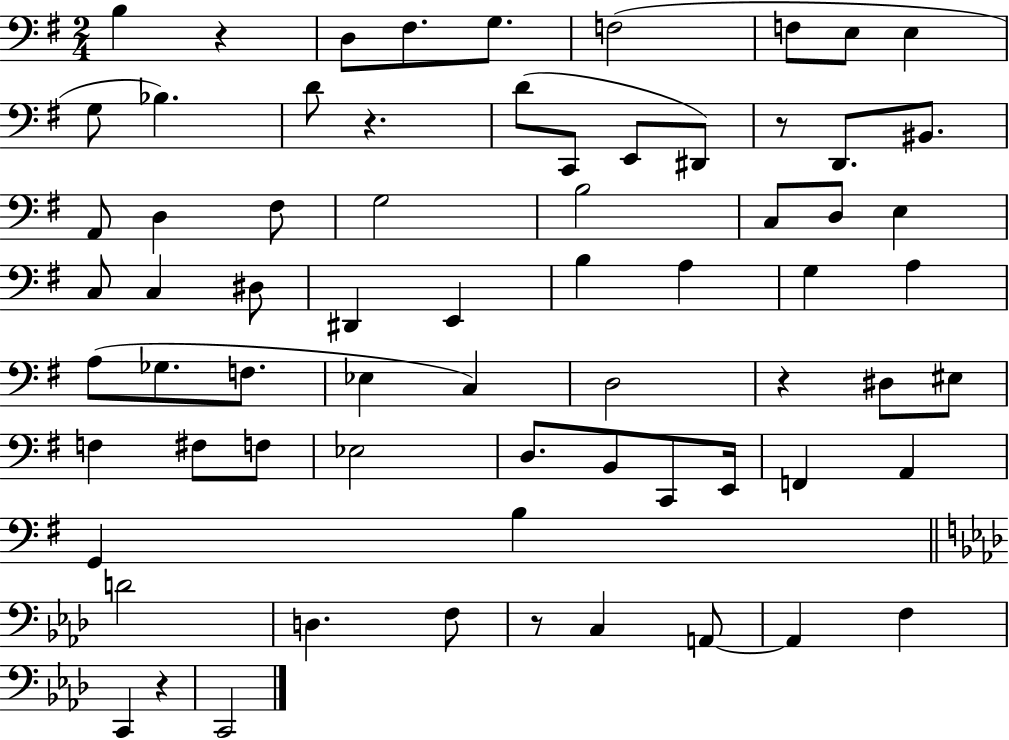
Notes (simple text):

B3/q R/q D3/e F#3/e. G3/e. F3/h F3/e E3/e E3/q G3/e Bb3/q. D4/e R/q. D4/e C2/e E2/e D#2/e R/e D2/e. B#2/e. A2/e D3/q F#3/e G3/h B3/h C3/e D3/e E3/q C3/e C3/q D#3/e D#2/q E2/q B3/q A3/q G3/q A3/q A3/e Gb3/e. F3/e. Eb3/q C3/q D3/h R/q D#3/e E#3/e F3/q F#3/e F3/e Eb3/h D3/e. B2/e C2/e E2/s F2/q A2/q G2/q B3/q D4/h D3/q. F3/e R/e C3/q A2/e A2/q F3/q C2/q R/q C2/h